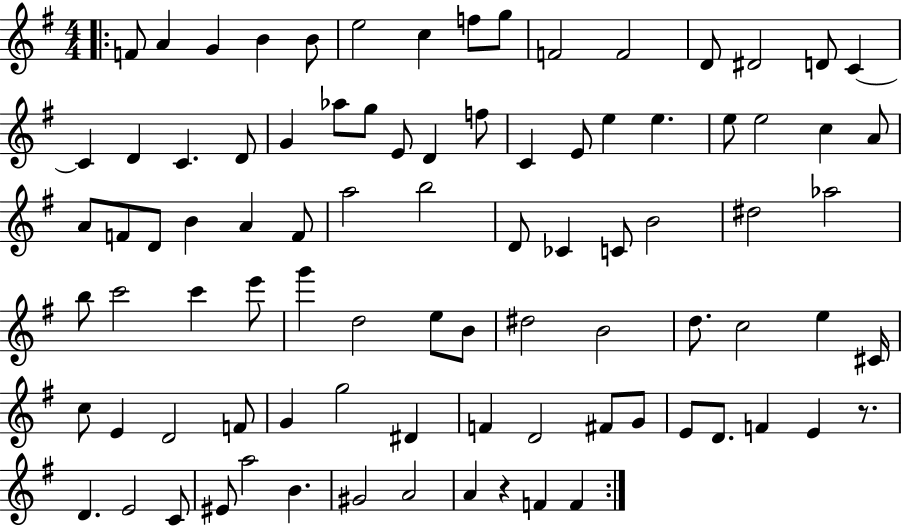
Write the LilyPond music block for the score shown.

{
  \clef treble
  \numericTimeSignature
  \time 4/4
  \key g \major
  \repeat volta 2 { \bar ".|:" f'8 a'4 g'4 b'4 b'8 | e''2 c''4 f''8 g''8 | f'2 f'2 | d'8 dis'2 d'8 c'4~ | \break c'4 d'4 c'4. d'8 | g'4 aes''8 g''8 e'8 d'4 f''8 | c'4 e'8 e''4 e''4. | e''8 e''2 c''4 a'8 | \break a'8 f'8 d'8 b'4 a'4 f'8 | a''2 b''2 | d'8 ces'4 c'8 b'2 | dis''2 aes''2 | \break b''8 c'''2 c'''4 e'''8 | g'''4 d''2 e''8 b'8 | dis''2 b'2 | d''8. c''2 e''4 cis'16 | \break c''8 e'4 d'2 f'8 | g'4 g''2 dis'4 | f'4 d'2 fis'8 g'8 | e'8 d'8. f'4 e'4 r8. | \break d'4. e'2 c'8 | eis'8 a''2 b'4. | gis'2 a'2 | a'4 r4 f'4 f'4 | \break }
}